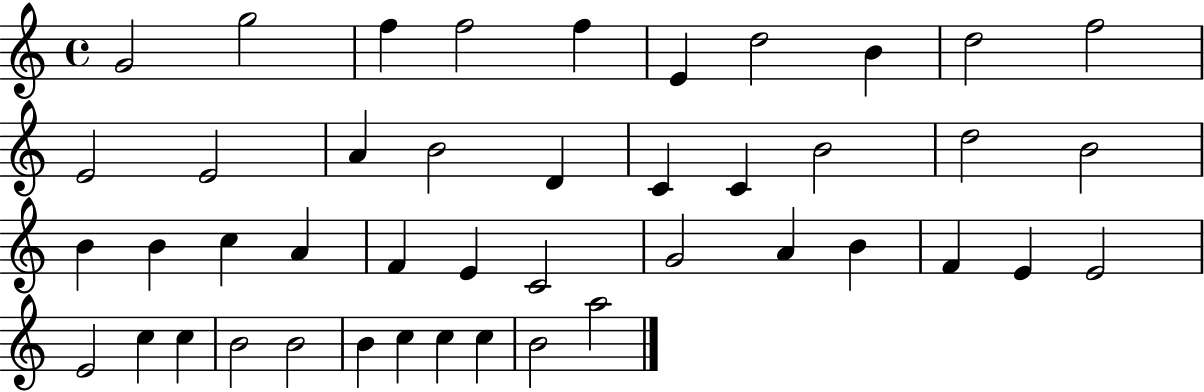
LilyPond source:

{
  \clef treble
  \time 4/4
  \defaultTimeSignature
  \key c \major
  g'2 g''2 | f''4 f''2 f''4 | e'4 d''2 b'4 | d''2 f''2 | \break e'2 e'2 | a'4 b'2 d'4 | c'4 c'4 b'2 | d''2 b'2 | \break b'4 b'4 c''4 a'4 | f'4 e'4 c'2 | g'2 a'4 b'4 | f'4 e'4 e'2 | \break e'2 c''4 c''4 | b'2 b'2 | b'4 c''4 c''4 c''4 | b'2 a''2 | \break \bar "|."
}